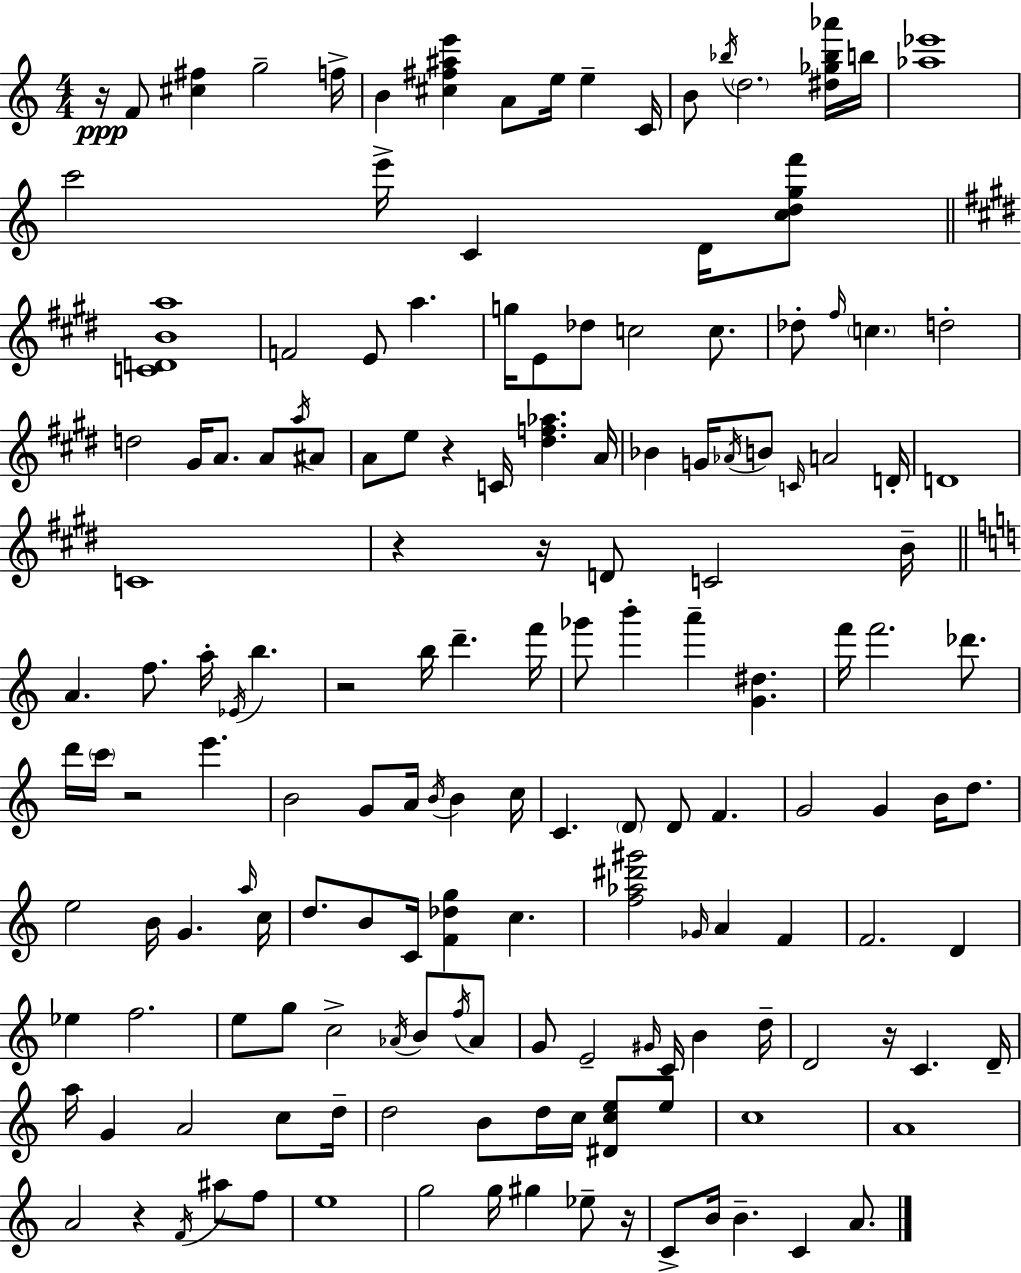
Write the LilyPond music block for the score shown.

{
  \clef treble
  \numericTimeSignature
  \time 4/4
  \key c \major
  r16\ppp f'8 <cis'' fis''>4 g''2-- f''16-> | b'4 <cis'' fis'' ais'' e'''>4 a'8 e''16 e''4-- c'16 | b'8 \acciaccatura { bes''16 } \parenthesize d''2. <dis'' ges'' bes'' aes'''>16 b''16 | <aes'' ees'''>1 | \break c'''2 e'''16-> c'4 d'16 <c'' d'' g'' f'''>8 | \bar "||" \break \key e \major <c' d' b' a''>1 | f'2 e'8 a''4. | g''16 e'8 des''8 c''2 c''8. | des''8-. \grace { fis''16 } \parenthesize c''4. d''2-. | \break d''2 gis'16 a'8. a'8 \acciaccatura { a''16 } ais'8 | a'8 e''8 r4 c'16 <dis'' f'' aes''>4. a'16 | bes'4 g'16 \acciaccatura { aes'16 } b'8 \grace { c'16 } a'2 d'16-. | d'1 | \break c'1 | r4 r16 d'8 c'2 b'16-- | \bar "||" \break \key a \minor a'4. f''8. a''16-. \acciaccatura { ees'16 } b''4. | r2 b''16 d'''4.-- f'''16 | ges'''8 b'''4-. a'''4-- <g' dis''>4. | f'''16 f'''2. des'''8. | \break d'''16 \parenthesize c'''16 r2 e'''4. | b'2 g'8 a'16 \acciaccatura { b'16 } b'4 c''16 | c'4. \parenthesize d'8 d'8 f'4. | g'2 g'4 b'16 d''8. | \break e''2 b'16 g'4. \grace { a''16 } c''16 | d''8. b'8 c'16 <f' des'' g''>4 c''4. | <f'' aes'' dis''' gis'''>2 \grace { ges'16 } a'4 f'4 | f'2. d'4 | \break ees''4 f''2. | e''8 g''8 c''2-> \acciaccatura { aes'16 } b'8 \acciaccatura { f''16 } aes'8 | g'8 e'2-- \grace { gis'16 } c'16 b'4 d''16-- | d'2 r16 c'4. d'16-- | \break a''16 g'4 a'2 c''8 d''16-- | d''2 b'8 d''16 c''16 <dis' c'' e''>8 e''8 | c''1 | a'1 | \break a'2 r4 \acciaccatura { f'16 } ais''8 f''8 | e''1 | g''2 g''16 gis''4 ees''8-- r16 | c'8-> b'16 b'4.-- c'4 a'8. | \break \bar "|."
}